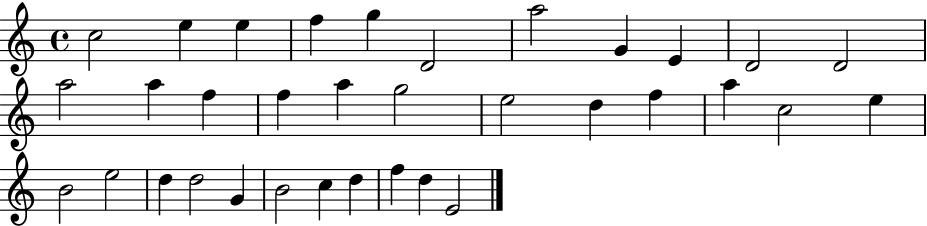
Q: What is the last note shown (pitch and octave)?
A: E4